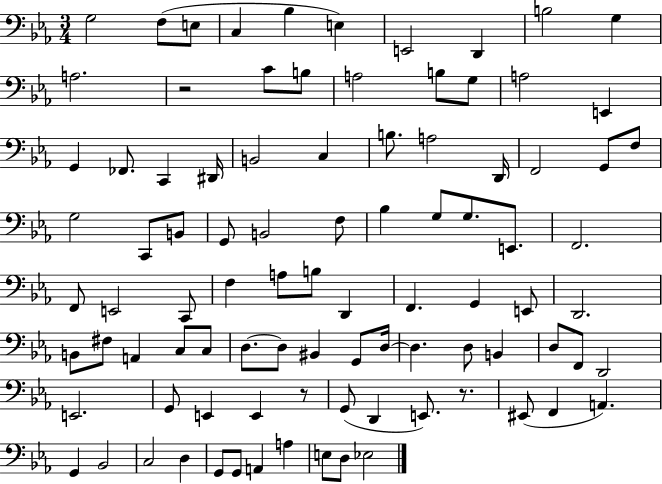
{
  \clef bass
  \numericTimeSignature
  \time 3/4
  \key ees \major
  g2 f8( e8 | c4 bes4 e4) | e,2 d,4 | b2 g4 | \break a2. | r2 c'8 b8 | a2 b8 g8 | a2 e,4 | \break g,4 fes,8. c,4 dis,16 | b,2 c4 | b8. a2 d,16 | f,2 g,8 f8 | \break g2 c,8 b,8 | g,8 b,2 f8 | bes4 g8 g8. e,8. | f,2. | \break f,8 e,2 c,8 | f4 a8 b8 d,4 | f,4. g,4 e,8 | d,2. | \break b,8 fis8 a,4 c8 c8 | d8.~ d8 bis,4 g,8 d16~ | d4. d8 b,4 | d8 f,8 d,2 | \break e,2. | g,8 e,4 e,4 r8 | g,8( d,4 e,8.) r8. | eis,8( f,4 a,4.) | \break g,4 bes,2 | c2 d4 | g,8 g,8 a,4 a4 | e8 d8 ees2 | \break \bar "|."
}